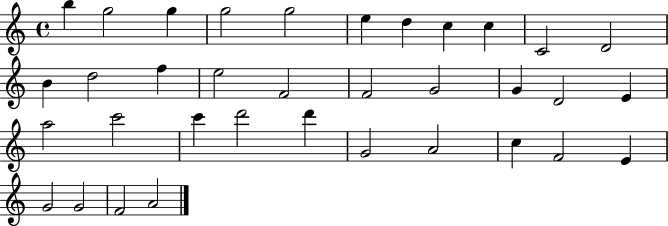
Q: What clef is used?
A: treble